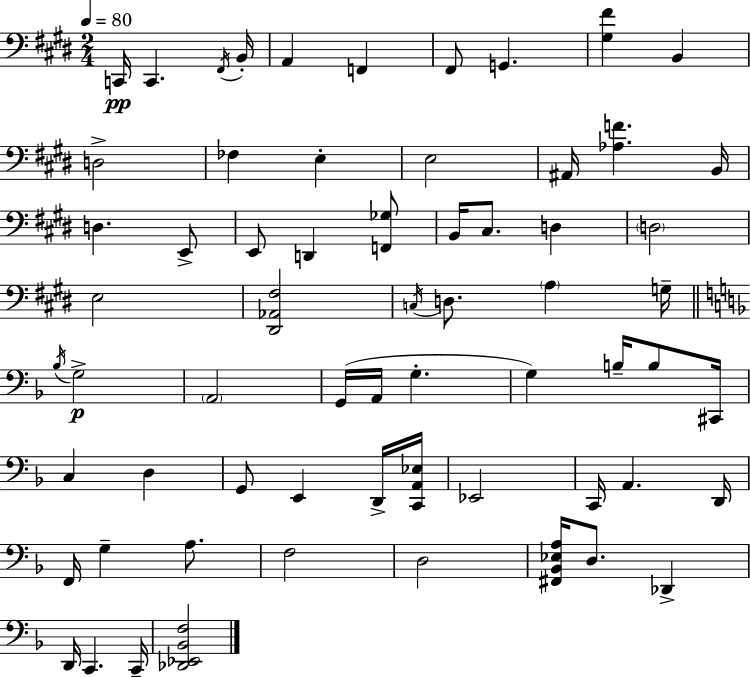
C2/s C2/q. {F#2/s} B2/s A2/q F2/q F#2/e G2/q. [G#3,F#4]/q B2/q D3/h Fb3/q E3/q E3/h A#2/s [Ab3,F4]/q. B2/s D3/q. E2/e E2/e D2/q [F2,Gb3]/e B2/s C#3/e. D3/q D3/h E3/h [D#2,Ab2,F#3]/h {C3/s} D3/e. A3/q G3/s {Bb3/s} G3/h A2/h G2/s A2/s G3/q. G3/q B3/s B3/e C#2/s C3/q D3/q G2/e E2/q D2/s [C2,A2,Eb3]/s Eb2/h C2/s A2/q. D2/s F2/s G3/q A3/e. F3/h D3/h [F#2,Bb2,Eb3,A3]/s D3/e. Db2/q D2/s C2/q. C2/s [Db2,Eb2,Bb2,F3]/h